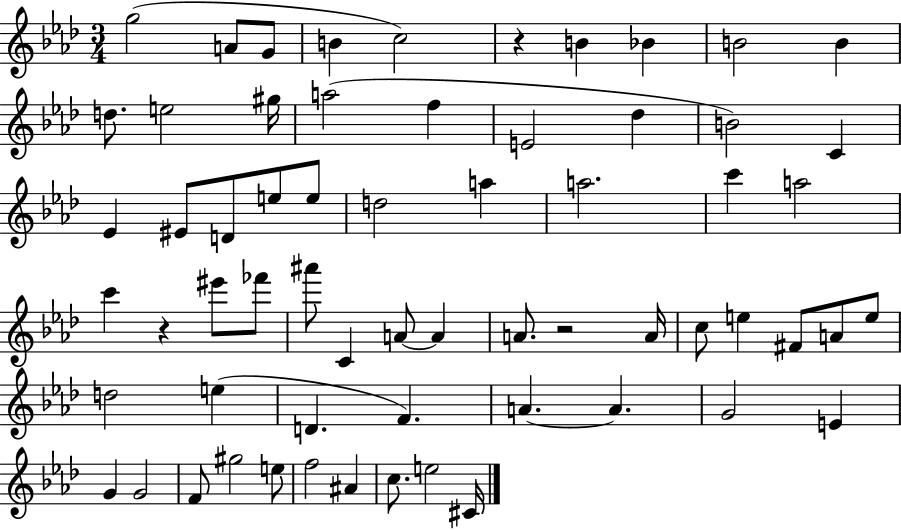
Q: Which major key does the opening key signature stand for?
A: Ab major